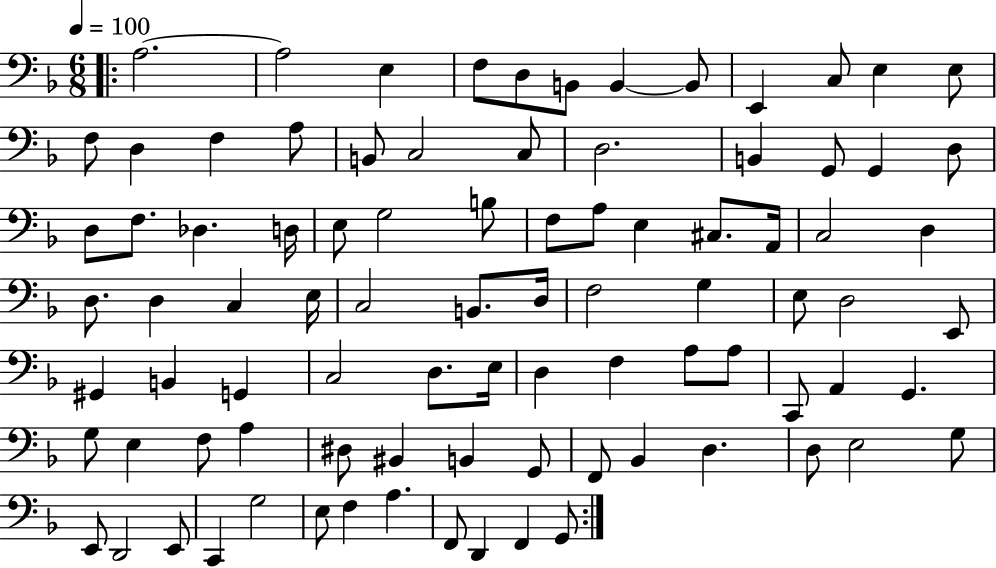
{
  \clef bass
  \numericTimeSignature
  \time 6/8
  \key f \major
  \tempo 4 = 100
  \repeat volta 2 { \bar ".|:" a2.~ | a2 e4 | f8 d8 b,8 b,4~ b,8 | e,4 c8 e4 e8 | \break f8 d4 f4 a8 | b,8 c2 c8 | d2. | b,4 g,8 g,4 d8 | \break d8 f8. des4. d16 | e8 g2 b8 | f8 a8 e4 cis8. a,16 | c2 d4 | \break d8. d4 c4 e16 | c2 b,8. d16 | f2 g4 | e8 d2 e,8 | \break gis,4 b,4 g,4 | c2 d8. e16 | d4 f4 a8 a8 | c,8 a,4 g,4. | \break g8 e4 f8 a4 | dis8 bis,4 b,4 g,8 | f,8 bes,4 d4. | d8 e2 g8 | \break e,8 d,2 e,8 | c,4 g2 | e8 f4 a4. | f,8 d,4 f,4 g,8 | \break }
}